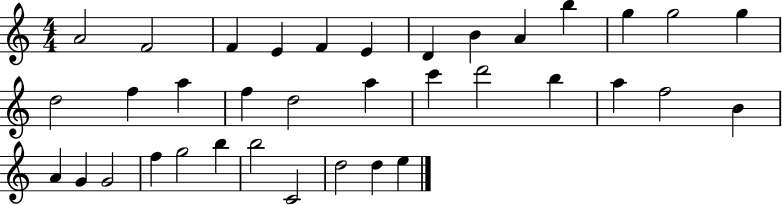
A4/h F4/h F4/q E4/q F4/q E4/q D4/q B4/q A4/q B5/q G5/q G5/h G5/q D5/h F5/q A5/q F5/q D5/h A5/q C6/q D6/h B5/q A5/q F5/h B4/q A4/q G4/q G4/h F5/q G5/h B5/q B5/h C4/h D5/h D5/q E5/q